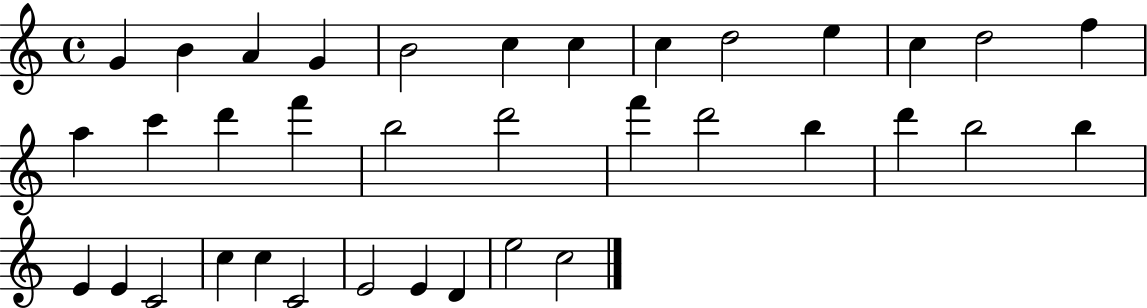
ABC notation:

X:1
T:
M:C
L:1/8
K:C
G2 B2 A2 G2 | B4 c2 c2 | c2 d4 e2 | c2 d4 f2 |
a2 c'2 d'2 f'2 | b4 d'4 | f'2 d'4 b2 | d'2 b4 b2 |
E2 E2 C4 | c2 c2 C4 | E4 E2 D2 | e4 c4 |]